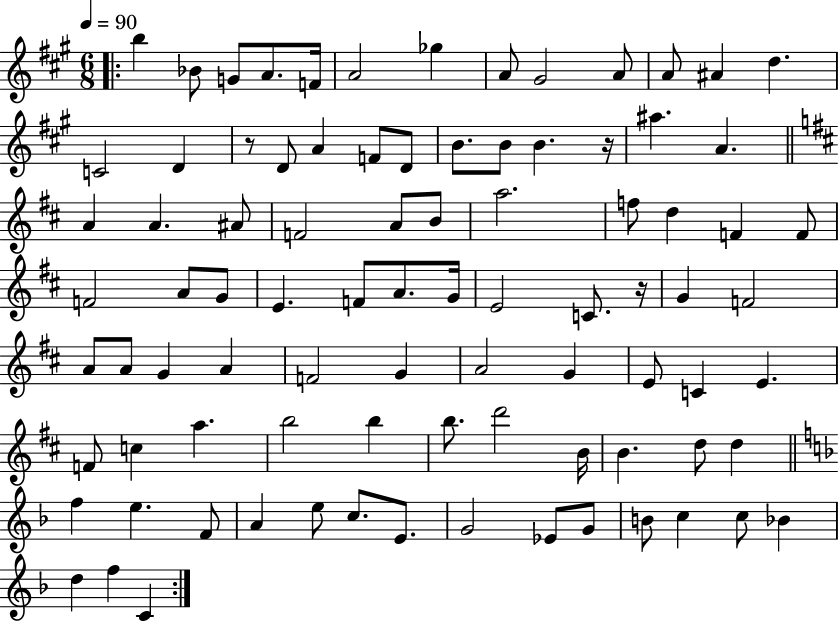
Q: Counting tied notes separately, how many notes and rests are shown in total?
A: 88